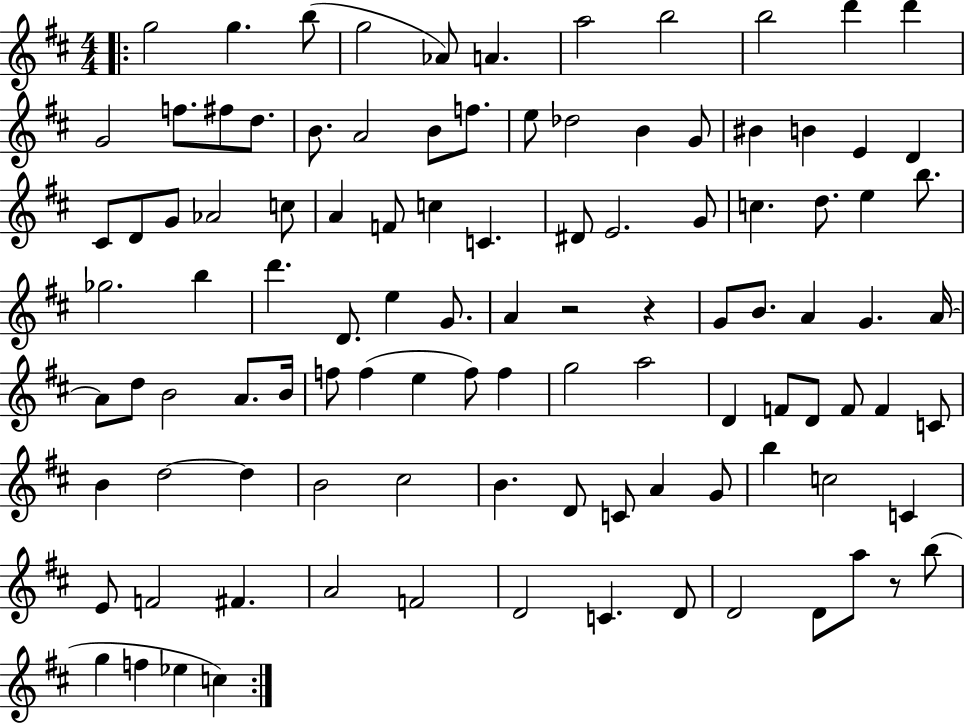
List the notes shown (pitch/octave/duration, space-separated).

G5/h G5/q. B5/e G5/h Ab4/e A4/q. A5/h B5/h B5/h D6/q D6/q G4/h F5/e. F#5/e D5/e. B4/e. A4/h B4/e F5/e. E5/e Db5/h B4/q G4/e B#4/q B4/q E4/q D4/q C#4/e D4/e G4/e Ab4/h C5/e A4/q F4/e C5/q C4/q. D#4/e E4/h. G4/e C5/q. D5/e. E5/q B5/e. Gb5/h. B5/q D6/q. D4/e. E5/q G4/e. A4/q R/h R/q G4/e B4/e. A4/q G4/q. A4/s A4/e D5/e B4/h A4/e. B4/s F5/e F5/q E5/q F5/e F5/q G5/h A5/h D4/q F4/e D4/e F4/e F4/q C4/e B4/q D5/h D5/q B4/h C#5/h B4/q. D4/e C4/e A4/q G4/e B5/q C5/h C4/q E4/e F4/h F#4/q. A4/h F4/h D4/h C4/q. D4/e D4/h D4/e A5/e R/e B5/e G5/q F5/q Eb5/q C5/q